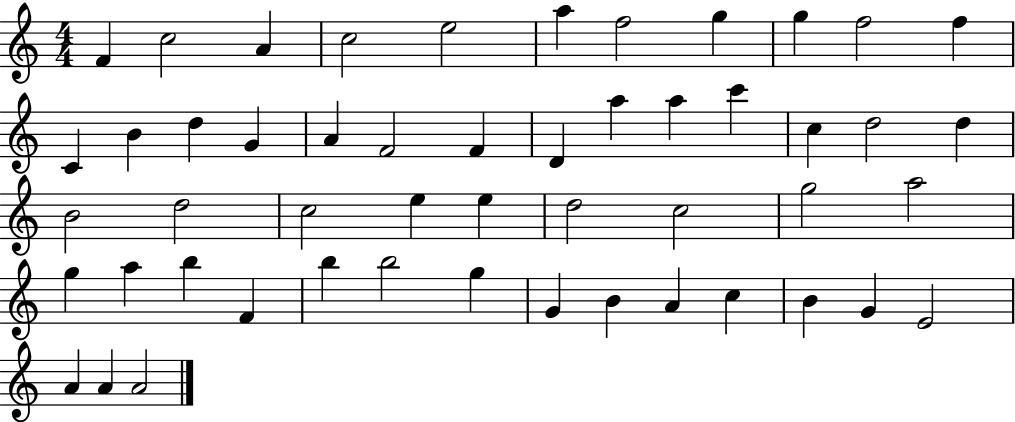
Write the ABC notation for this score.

X:1
T:
M:4/4
L:1/8
K:C
F2 c4 A2 | c4 e4 | a2 f4 g2 | g2 f4 f2 |
C2 B2 d2 G2 | A2 F4 F2 | D2 a2 a2 c'2 | c2 d4 d2 |
B4 d4 | c4 e2 e2 | d4 c4 | g4 a4 |
g2 a2 b2 F2 | b2 b4 g2 | G2 B2 A2 c2 | B2 G2 E4 |
A2 A2 A4 |]